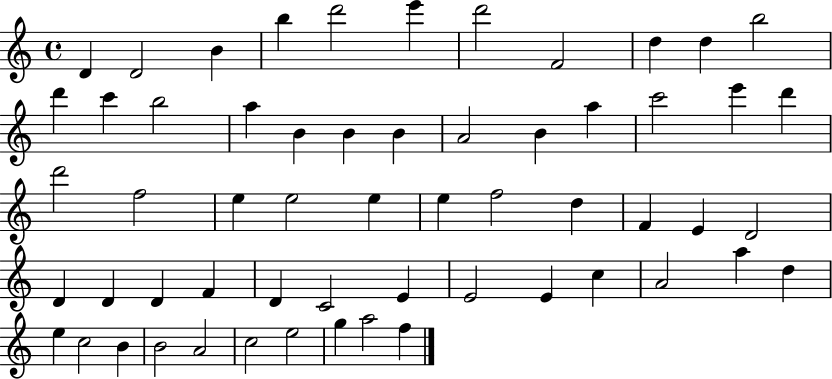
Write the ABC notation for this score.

X:1
T:
M:C
L:1/8
K:C
D2 D4 B2 | b2 d'4 e'2 | d'4 F4 | d2 d2 b4 |
d'2 c'2 b4 | a2 B2 B2 B2 | A4 B2 a2 | c'4 e'2 d'2 |
d'4 f4 | e2 e4 e2 | e2 f4 d2 | F2 E2 D4 |
D2 D2 D2 F2 | D2 C4 E2 | E4 E2 c2 | A4 a2 d2 |
e2 c4 B2 | B4 A4 | c4 e4 | g2 a4 f2 |]